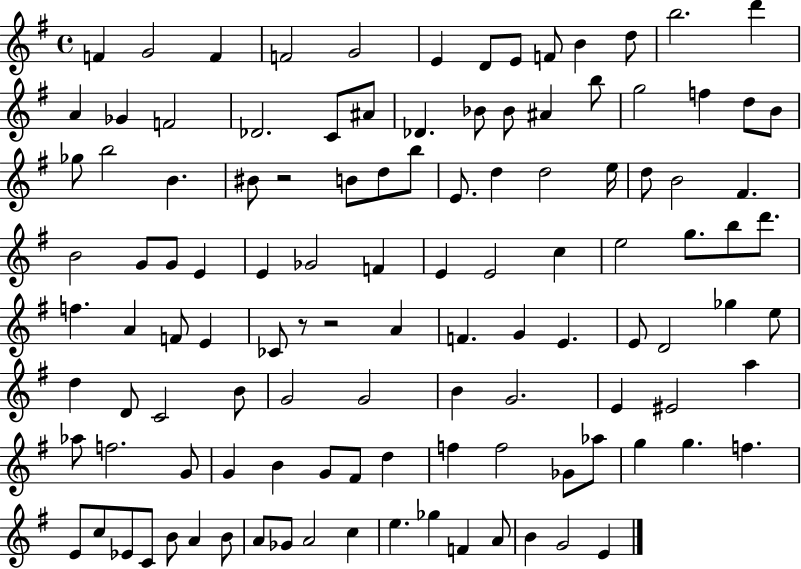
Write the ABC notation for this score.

X:1
T:
M:C
L:1/8
K:G
=F2 G4 =F2 | =F4 G4 | E2 D E =F B2 d | b6 d'2 |
A2 _G2 =F4 | _D6 C ^A | _D3 _B _B ^A2 =b | g4 =f2 d B |
_g b4 B3 | ^B z4 =B d =b | E3/2 d2 d4 e/2 | d B4 F3 |
B4 G G E2 | E2 _G4 =F2 | E2 E4 c2 | e4 g3/2 b d'3/2 |
=f3 A2 =F E2 | _C z z4 A2 | =F3 G2 E3 | E D4 _g2 e |
d2 D C4 B | G4 G4 | B2 G6 | E2 ^E4 a2 |
_a =f6 G | G2 B2 G F d2 | =f2 =f4 _G _a | g2 g3 =f3 |
E c _E C B A2 B | A _G A4 c2 | e3 _g2 =F2 A | B2 G4 E2 |]